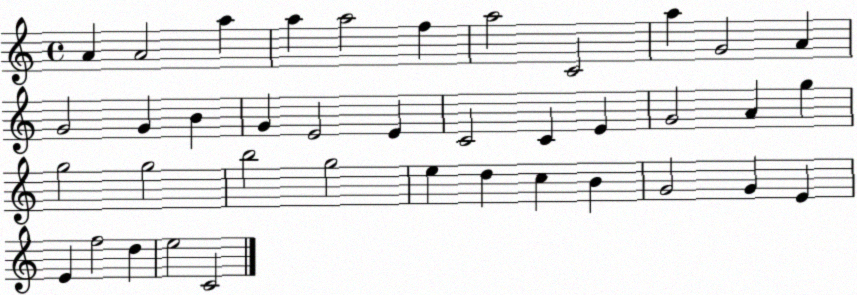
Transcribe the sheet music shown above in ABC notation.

X:1
T:
M:C
L:1/8
K:C
A2 A4 a2 | a2 a4 f2 | a4 C4 | a2 G4 A2 |
G4 G2 B2 | G2 E4 E2 | C4 C2 E2 | G4 A2 g2 |
g4 g4 | b4 g4 | e2 d2 c2 B2 | G4 G2 E2 |
E2 f4 d2 | e4 C4 |]